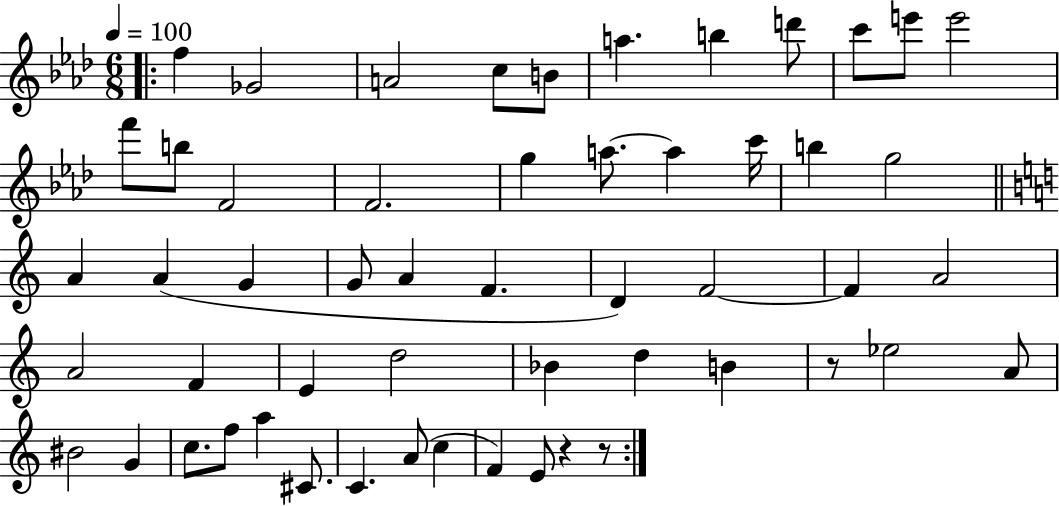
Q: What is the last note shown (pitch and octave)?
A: E4